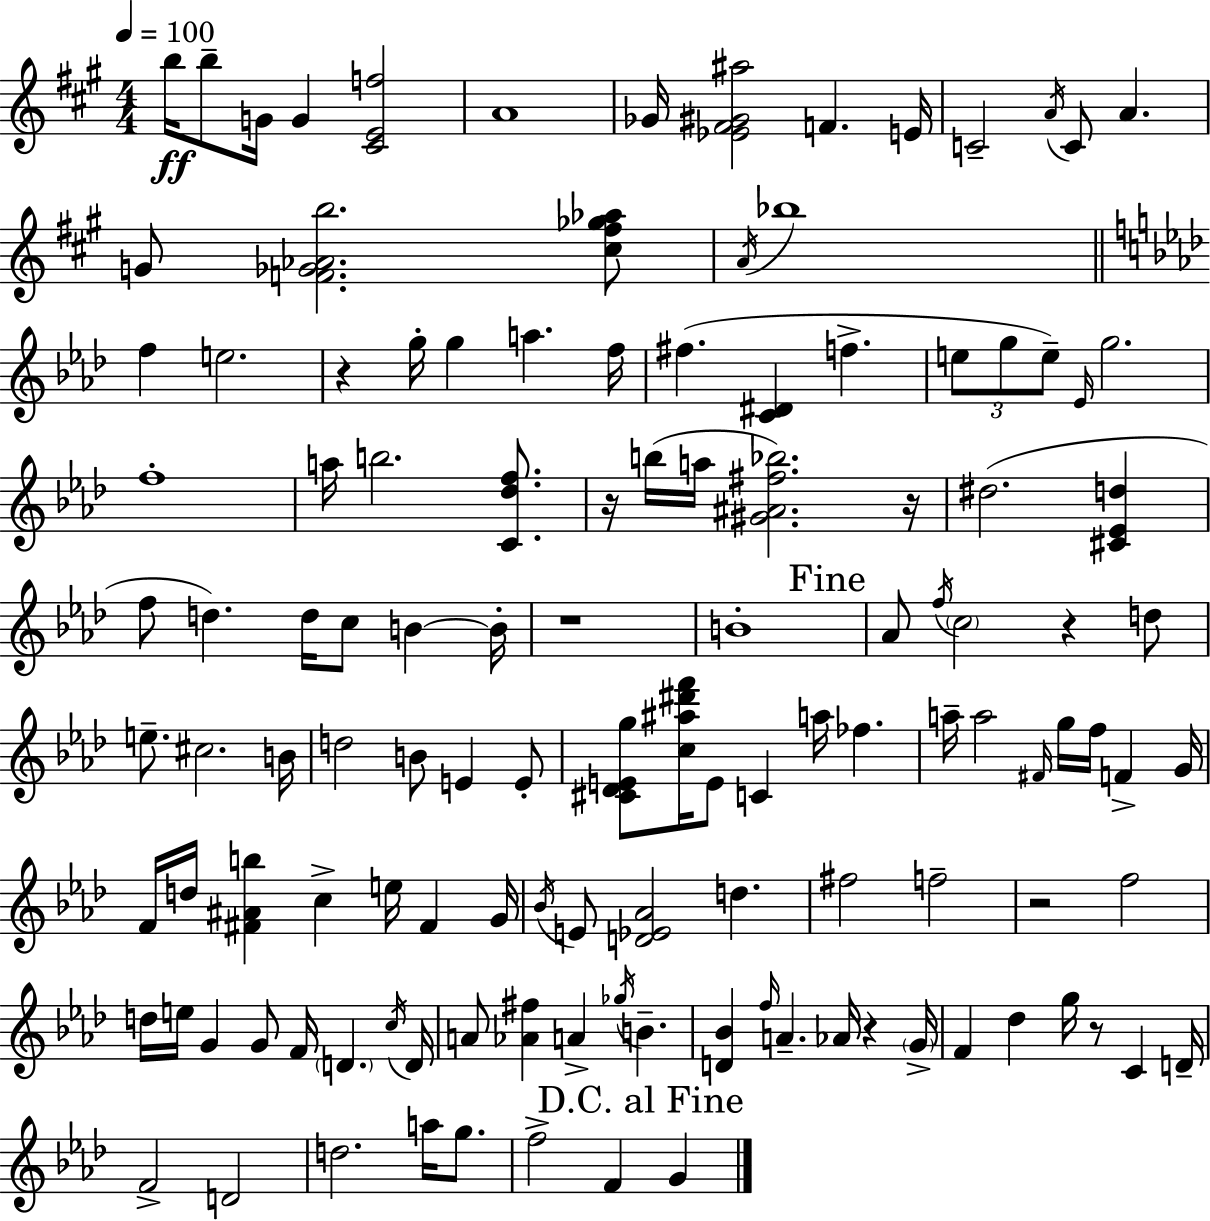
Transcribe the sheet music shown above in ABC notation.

X:1
T:
M:4/4
L:1/8
Q:1/4=100
K:A
!ff!b/2 !tenuto!b =G/2 =G2 [CE=f]4 | A8 | _G/2 [_EF^G^a]4 =F3 =E/2 | !tenuto!=C4 {/A/2} =C A3 |
=G [=F_G_Ab]6 [c^f_g_a] | {/A/2} _b8 ||
K:Fm
f2 =e6 | z2 .g/2 g2 =a3 f/2 | (^f3 [C^D]2 !accent!=f3 | (3=e g !tenuto!=e) {_E/2} g6 |
.f8 | =a/2 =b6 [Cdf]3/2 | z/2 (=b/2 =a/2 [^G^A^f_b]6) z/2 | (^d6 [^CE=d]2 |
f =d3) =d/2 c =B2- .=B/2 | z8 | .=B8 "^Fine"| A {/f/2} c4 z2 =d |
!tenuto!=e3/2 ^c6 =B/2 | =d4 =B =E2 .=E | [^CD=Eg] [=c^a^d'f']/2 =E =C2 =a/2 _f3 | !tenuto!=a/2 =a4 {^F/2} g/2 =f/2 !accent!=F2 G/2 |
F/2 =d/2 [^F^A=b]2 !accent!c2 =e/2 ^F2 G/2 | {/B/2} =E [=D_EA]4 =d3 | ^f4 !tenuto!=f4 | z4 f4 |
=d/2 =e/2 G2 G F/2 =D3 {/c/2} =D/2 | =A [_A^f]2 !accent!=A2 {/_g/2} !tenuto!=B3 | [=DB]2 {f/2} !tenuto!=A3 _A/2 z2 !accent!G/2 | F2 d2 g/2 z C2 !tenuto!=D/2 |
!accent!F4 =D4 | =d6 =a/2 g3/2 | !accent!f4 F2 G2 "^D.C. al Fine"|]